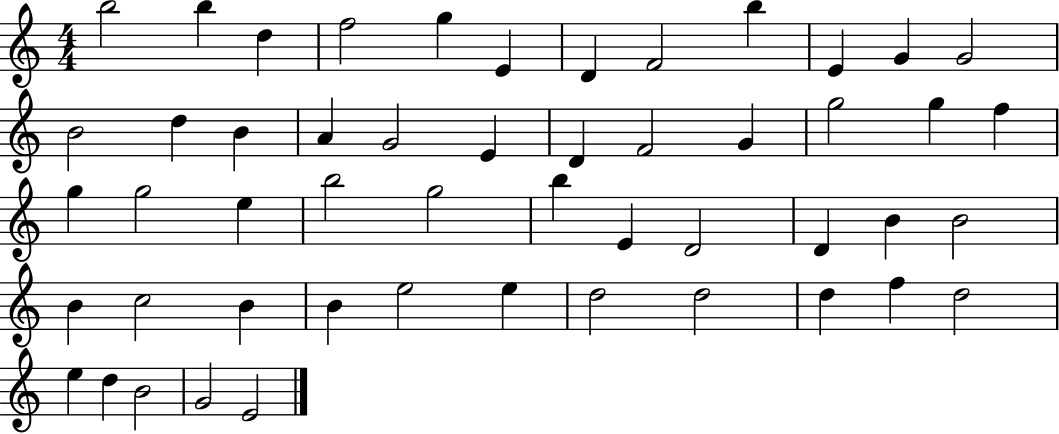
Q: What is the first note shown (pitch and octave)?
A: B5